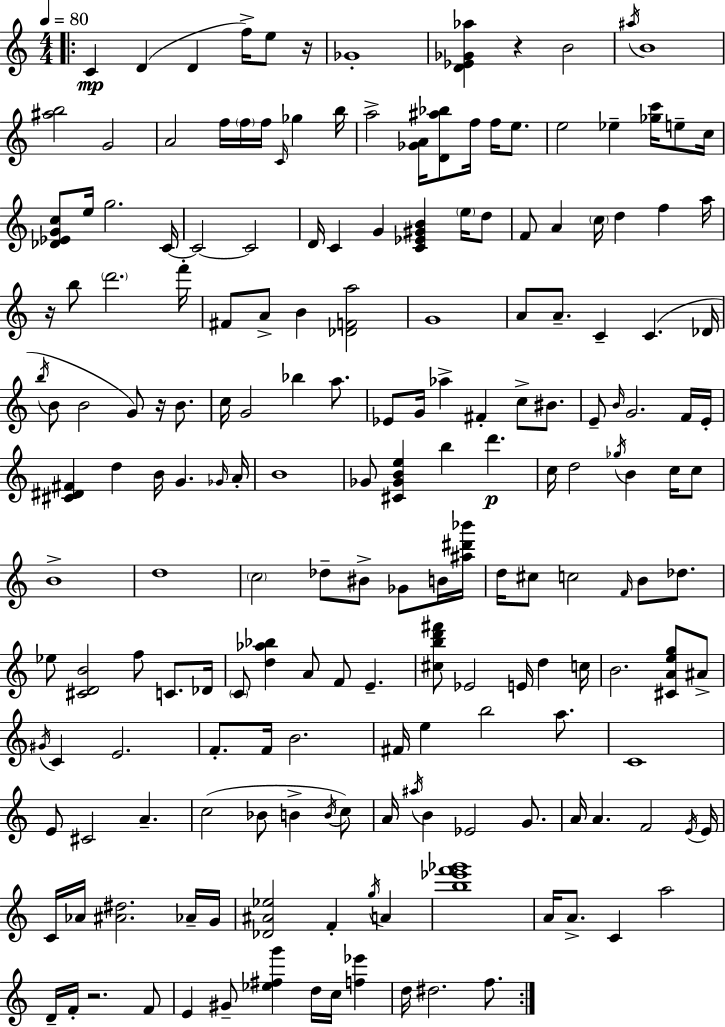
C4/q D4/q D4/q F5/s E5/e R/s Gb4/w [D4,Eb4,Gb4,Ab5]/q R/q B4/h {A#5/s} B4/w [A#5,B5]/h G4/h A4/h F5/s F5/s F5/s {C4/s} Gb5/q B5/s A5/h [Gb4,A4]/s [D4,A#5,Bb5]/e F5/s F5/s E5/e. E5/h Eb5/q [Gb5,C6]/s E5/e C5/s [Db4,Eb4,G4,C5]/e E5/s G5/h. C4/s C4/h C4/h D4/s C4/q G4/q [C4,Eb4,G#4,B4]/q E5/s D5/e F4/e A4/q C5/s D5/q F5/q A5/s R/s B5/e D6/h. F6/s F#4/e A4/e B4/q [Db4,F4,A5]/h G4/w A4/e A4/e. C4/q C4/q. Db4/s {B5/s} B4/e B4/h G4/e R/s B4/e. C5/s G4/h Bb5/q A5/e. Eb4/e G4/s Ab5/q F#4/q C5/e B#4/e. E4/e {B4/s} G4/h. F4/s E4/s [C#4,D#4,F#4]/q D5/q B4/s G4/q. {Gb4/s} A4/s B4/w Gb4/e [C#4,Gb4,B4,E5]/q B5/q D6/q. C5/s D5/h {Gb5/s} B4/q C5/s C5/e B4/w D5/w C5/h Db5/e B#4/e Gb4/e B4/s [A#5,D#6,Bb6]/s D5/s C#5/e C5/h {F4/s} B4/e Db5/e. Eb5/e [C#4,D4,B4]/h F5/e C4/e. Db4/s C4/e [D5,Ab5,Bb5]/q A4/e F4/e E4/q. [C#5,B5,D6,F#6]/e Eb4/h E4/s D5/q C5/s B4/h. [C#4,A4,E5,G5]/e A#4/e {G#4/s} C4/q E4/h. F4/e. F4/s B4/h. F#4/s E5/q B5/h A5/e. C4/w E4/e C#4/h A4/q. C5/h Bb4/e B4/q {B4/s} C5/e A4/s {A#5/s} B4/q Eb4/h G4/e. A4/s A4/q. F4/h {E4/s} E4/s C4/s Ab4/s [A#4,D#5]/h. Ab4/s G4/s [Db4,A#4,Eb5]/h F4/q {G5/s} A4/q [B5,Eb6,F6,Gb6]/w A4/s A4/e. C4/q A5/h D4/s F4/s R/h. F4/e E4/q G#4/e [Eb5,F#5,G6]/q D5/s C5/s [F5,Eb6]/q D5/s D#5/h. F5/e.